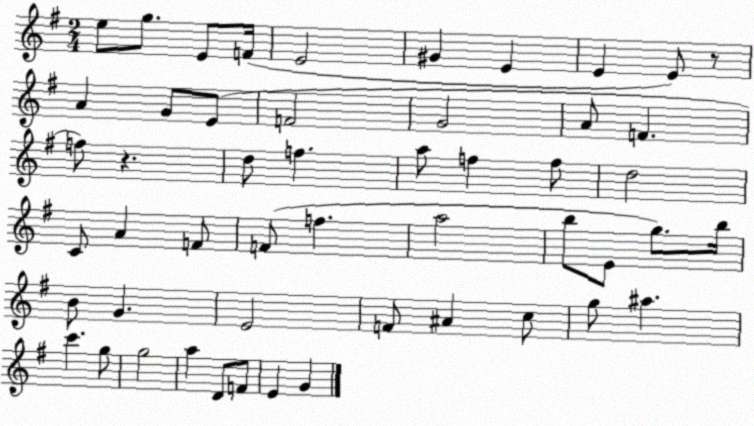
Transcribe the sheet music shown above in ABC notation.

X:1
T:
M:2/4
L:1/8
K:G
e g3/2 E (=F/2 | E4 | ^G2 E2 | E2 E) z |
A2 G (E | =F4 | G4 | A =F3 |
=f) z3 | d =f3 | a =f2 =f | d4 |
C A2 =F | (=F =f3 | a4 | b E g3/2) b/2 |
B G3 | E4 | =F ^A2 c | g ^a3 |
c'3 g | g4 | a2 D =F | E2 G2 |]